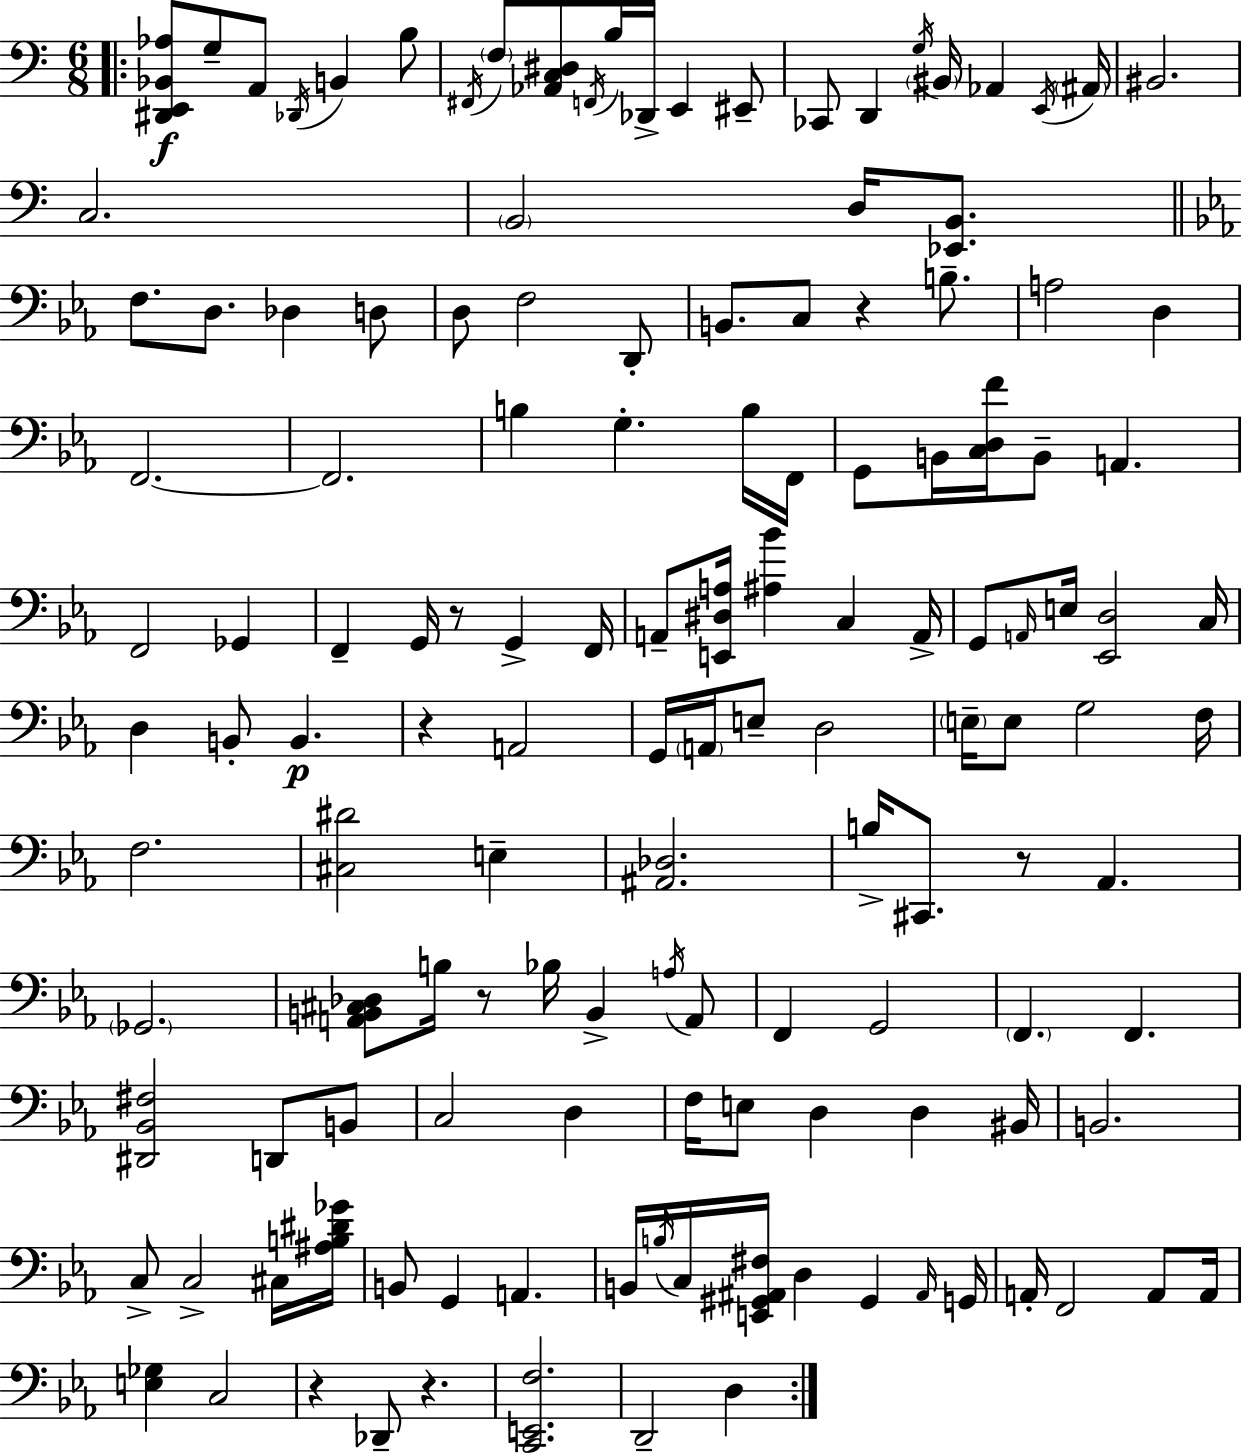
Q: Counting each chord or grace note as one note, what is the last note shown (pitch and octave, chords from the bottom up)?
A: D3